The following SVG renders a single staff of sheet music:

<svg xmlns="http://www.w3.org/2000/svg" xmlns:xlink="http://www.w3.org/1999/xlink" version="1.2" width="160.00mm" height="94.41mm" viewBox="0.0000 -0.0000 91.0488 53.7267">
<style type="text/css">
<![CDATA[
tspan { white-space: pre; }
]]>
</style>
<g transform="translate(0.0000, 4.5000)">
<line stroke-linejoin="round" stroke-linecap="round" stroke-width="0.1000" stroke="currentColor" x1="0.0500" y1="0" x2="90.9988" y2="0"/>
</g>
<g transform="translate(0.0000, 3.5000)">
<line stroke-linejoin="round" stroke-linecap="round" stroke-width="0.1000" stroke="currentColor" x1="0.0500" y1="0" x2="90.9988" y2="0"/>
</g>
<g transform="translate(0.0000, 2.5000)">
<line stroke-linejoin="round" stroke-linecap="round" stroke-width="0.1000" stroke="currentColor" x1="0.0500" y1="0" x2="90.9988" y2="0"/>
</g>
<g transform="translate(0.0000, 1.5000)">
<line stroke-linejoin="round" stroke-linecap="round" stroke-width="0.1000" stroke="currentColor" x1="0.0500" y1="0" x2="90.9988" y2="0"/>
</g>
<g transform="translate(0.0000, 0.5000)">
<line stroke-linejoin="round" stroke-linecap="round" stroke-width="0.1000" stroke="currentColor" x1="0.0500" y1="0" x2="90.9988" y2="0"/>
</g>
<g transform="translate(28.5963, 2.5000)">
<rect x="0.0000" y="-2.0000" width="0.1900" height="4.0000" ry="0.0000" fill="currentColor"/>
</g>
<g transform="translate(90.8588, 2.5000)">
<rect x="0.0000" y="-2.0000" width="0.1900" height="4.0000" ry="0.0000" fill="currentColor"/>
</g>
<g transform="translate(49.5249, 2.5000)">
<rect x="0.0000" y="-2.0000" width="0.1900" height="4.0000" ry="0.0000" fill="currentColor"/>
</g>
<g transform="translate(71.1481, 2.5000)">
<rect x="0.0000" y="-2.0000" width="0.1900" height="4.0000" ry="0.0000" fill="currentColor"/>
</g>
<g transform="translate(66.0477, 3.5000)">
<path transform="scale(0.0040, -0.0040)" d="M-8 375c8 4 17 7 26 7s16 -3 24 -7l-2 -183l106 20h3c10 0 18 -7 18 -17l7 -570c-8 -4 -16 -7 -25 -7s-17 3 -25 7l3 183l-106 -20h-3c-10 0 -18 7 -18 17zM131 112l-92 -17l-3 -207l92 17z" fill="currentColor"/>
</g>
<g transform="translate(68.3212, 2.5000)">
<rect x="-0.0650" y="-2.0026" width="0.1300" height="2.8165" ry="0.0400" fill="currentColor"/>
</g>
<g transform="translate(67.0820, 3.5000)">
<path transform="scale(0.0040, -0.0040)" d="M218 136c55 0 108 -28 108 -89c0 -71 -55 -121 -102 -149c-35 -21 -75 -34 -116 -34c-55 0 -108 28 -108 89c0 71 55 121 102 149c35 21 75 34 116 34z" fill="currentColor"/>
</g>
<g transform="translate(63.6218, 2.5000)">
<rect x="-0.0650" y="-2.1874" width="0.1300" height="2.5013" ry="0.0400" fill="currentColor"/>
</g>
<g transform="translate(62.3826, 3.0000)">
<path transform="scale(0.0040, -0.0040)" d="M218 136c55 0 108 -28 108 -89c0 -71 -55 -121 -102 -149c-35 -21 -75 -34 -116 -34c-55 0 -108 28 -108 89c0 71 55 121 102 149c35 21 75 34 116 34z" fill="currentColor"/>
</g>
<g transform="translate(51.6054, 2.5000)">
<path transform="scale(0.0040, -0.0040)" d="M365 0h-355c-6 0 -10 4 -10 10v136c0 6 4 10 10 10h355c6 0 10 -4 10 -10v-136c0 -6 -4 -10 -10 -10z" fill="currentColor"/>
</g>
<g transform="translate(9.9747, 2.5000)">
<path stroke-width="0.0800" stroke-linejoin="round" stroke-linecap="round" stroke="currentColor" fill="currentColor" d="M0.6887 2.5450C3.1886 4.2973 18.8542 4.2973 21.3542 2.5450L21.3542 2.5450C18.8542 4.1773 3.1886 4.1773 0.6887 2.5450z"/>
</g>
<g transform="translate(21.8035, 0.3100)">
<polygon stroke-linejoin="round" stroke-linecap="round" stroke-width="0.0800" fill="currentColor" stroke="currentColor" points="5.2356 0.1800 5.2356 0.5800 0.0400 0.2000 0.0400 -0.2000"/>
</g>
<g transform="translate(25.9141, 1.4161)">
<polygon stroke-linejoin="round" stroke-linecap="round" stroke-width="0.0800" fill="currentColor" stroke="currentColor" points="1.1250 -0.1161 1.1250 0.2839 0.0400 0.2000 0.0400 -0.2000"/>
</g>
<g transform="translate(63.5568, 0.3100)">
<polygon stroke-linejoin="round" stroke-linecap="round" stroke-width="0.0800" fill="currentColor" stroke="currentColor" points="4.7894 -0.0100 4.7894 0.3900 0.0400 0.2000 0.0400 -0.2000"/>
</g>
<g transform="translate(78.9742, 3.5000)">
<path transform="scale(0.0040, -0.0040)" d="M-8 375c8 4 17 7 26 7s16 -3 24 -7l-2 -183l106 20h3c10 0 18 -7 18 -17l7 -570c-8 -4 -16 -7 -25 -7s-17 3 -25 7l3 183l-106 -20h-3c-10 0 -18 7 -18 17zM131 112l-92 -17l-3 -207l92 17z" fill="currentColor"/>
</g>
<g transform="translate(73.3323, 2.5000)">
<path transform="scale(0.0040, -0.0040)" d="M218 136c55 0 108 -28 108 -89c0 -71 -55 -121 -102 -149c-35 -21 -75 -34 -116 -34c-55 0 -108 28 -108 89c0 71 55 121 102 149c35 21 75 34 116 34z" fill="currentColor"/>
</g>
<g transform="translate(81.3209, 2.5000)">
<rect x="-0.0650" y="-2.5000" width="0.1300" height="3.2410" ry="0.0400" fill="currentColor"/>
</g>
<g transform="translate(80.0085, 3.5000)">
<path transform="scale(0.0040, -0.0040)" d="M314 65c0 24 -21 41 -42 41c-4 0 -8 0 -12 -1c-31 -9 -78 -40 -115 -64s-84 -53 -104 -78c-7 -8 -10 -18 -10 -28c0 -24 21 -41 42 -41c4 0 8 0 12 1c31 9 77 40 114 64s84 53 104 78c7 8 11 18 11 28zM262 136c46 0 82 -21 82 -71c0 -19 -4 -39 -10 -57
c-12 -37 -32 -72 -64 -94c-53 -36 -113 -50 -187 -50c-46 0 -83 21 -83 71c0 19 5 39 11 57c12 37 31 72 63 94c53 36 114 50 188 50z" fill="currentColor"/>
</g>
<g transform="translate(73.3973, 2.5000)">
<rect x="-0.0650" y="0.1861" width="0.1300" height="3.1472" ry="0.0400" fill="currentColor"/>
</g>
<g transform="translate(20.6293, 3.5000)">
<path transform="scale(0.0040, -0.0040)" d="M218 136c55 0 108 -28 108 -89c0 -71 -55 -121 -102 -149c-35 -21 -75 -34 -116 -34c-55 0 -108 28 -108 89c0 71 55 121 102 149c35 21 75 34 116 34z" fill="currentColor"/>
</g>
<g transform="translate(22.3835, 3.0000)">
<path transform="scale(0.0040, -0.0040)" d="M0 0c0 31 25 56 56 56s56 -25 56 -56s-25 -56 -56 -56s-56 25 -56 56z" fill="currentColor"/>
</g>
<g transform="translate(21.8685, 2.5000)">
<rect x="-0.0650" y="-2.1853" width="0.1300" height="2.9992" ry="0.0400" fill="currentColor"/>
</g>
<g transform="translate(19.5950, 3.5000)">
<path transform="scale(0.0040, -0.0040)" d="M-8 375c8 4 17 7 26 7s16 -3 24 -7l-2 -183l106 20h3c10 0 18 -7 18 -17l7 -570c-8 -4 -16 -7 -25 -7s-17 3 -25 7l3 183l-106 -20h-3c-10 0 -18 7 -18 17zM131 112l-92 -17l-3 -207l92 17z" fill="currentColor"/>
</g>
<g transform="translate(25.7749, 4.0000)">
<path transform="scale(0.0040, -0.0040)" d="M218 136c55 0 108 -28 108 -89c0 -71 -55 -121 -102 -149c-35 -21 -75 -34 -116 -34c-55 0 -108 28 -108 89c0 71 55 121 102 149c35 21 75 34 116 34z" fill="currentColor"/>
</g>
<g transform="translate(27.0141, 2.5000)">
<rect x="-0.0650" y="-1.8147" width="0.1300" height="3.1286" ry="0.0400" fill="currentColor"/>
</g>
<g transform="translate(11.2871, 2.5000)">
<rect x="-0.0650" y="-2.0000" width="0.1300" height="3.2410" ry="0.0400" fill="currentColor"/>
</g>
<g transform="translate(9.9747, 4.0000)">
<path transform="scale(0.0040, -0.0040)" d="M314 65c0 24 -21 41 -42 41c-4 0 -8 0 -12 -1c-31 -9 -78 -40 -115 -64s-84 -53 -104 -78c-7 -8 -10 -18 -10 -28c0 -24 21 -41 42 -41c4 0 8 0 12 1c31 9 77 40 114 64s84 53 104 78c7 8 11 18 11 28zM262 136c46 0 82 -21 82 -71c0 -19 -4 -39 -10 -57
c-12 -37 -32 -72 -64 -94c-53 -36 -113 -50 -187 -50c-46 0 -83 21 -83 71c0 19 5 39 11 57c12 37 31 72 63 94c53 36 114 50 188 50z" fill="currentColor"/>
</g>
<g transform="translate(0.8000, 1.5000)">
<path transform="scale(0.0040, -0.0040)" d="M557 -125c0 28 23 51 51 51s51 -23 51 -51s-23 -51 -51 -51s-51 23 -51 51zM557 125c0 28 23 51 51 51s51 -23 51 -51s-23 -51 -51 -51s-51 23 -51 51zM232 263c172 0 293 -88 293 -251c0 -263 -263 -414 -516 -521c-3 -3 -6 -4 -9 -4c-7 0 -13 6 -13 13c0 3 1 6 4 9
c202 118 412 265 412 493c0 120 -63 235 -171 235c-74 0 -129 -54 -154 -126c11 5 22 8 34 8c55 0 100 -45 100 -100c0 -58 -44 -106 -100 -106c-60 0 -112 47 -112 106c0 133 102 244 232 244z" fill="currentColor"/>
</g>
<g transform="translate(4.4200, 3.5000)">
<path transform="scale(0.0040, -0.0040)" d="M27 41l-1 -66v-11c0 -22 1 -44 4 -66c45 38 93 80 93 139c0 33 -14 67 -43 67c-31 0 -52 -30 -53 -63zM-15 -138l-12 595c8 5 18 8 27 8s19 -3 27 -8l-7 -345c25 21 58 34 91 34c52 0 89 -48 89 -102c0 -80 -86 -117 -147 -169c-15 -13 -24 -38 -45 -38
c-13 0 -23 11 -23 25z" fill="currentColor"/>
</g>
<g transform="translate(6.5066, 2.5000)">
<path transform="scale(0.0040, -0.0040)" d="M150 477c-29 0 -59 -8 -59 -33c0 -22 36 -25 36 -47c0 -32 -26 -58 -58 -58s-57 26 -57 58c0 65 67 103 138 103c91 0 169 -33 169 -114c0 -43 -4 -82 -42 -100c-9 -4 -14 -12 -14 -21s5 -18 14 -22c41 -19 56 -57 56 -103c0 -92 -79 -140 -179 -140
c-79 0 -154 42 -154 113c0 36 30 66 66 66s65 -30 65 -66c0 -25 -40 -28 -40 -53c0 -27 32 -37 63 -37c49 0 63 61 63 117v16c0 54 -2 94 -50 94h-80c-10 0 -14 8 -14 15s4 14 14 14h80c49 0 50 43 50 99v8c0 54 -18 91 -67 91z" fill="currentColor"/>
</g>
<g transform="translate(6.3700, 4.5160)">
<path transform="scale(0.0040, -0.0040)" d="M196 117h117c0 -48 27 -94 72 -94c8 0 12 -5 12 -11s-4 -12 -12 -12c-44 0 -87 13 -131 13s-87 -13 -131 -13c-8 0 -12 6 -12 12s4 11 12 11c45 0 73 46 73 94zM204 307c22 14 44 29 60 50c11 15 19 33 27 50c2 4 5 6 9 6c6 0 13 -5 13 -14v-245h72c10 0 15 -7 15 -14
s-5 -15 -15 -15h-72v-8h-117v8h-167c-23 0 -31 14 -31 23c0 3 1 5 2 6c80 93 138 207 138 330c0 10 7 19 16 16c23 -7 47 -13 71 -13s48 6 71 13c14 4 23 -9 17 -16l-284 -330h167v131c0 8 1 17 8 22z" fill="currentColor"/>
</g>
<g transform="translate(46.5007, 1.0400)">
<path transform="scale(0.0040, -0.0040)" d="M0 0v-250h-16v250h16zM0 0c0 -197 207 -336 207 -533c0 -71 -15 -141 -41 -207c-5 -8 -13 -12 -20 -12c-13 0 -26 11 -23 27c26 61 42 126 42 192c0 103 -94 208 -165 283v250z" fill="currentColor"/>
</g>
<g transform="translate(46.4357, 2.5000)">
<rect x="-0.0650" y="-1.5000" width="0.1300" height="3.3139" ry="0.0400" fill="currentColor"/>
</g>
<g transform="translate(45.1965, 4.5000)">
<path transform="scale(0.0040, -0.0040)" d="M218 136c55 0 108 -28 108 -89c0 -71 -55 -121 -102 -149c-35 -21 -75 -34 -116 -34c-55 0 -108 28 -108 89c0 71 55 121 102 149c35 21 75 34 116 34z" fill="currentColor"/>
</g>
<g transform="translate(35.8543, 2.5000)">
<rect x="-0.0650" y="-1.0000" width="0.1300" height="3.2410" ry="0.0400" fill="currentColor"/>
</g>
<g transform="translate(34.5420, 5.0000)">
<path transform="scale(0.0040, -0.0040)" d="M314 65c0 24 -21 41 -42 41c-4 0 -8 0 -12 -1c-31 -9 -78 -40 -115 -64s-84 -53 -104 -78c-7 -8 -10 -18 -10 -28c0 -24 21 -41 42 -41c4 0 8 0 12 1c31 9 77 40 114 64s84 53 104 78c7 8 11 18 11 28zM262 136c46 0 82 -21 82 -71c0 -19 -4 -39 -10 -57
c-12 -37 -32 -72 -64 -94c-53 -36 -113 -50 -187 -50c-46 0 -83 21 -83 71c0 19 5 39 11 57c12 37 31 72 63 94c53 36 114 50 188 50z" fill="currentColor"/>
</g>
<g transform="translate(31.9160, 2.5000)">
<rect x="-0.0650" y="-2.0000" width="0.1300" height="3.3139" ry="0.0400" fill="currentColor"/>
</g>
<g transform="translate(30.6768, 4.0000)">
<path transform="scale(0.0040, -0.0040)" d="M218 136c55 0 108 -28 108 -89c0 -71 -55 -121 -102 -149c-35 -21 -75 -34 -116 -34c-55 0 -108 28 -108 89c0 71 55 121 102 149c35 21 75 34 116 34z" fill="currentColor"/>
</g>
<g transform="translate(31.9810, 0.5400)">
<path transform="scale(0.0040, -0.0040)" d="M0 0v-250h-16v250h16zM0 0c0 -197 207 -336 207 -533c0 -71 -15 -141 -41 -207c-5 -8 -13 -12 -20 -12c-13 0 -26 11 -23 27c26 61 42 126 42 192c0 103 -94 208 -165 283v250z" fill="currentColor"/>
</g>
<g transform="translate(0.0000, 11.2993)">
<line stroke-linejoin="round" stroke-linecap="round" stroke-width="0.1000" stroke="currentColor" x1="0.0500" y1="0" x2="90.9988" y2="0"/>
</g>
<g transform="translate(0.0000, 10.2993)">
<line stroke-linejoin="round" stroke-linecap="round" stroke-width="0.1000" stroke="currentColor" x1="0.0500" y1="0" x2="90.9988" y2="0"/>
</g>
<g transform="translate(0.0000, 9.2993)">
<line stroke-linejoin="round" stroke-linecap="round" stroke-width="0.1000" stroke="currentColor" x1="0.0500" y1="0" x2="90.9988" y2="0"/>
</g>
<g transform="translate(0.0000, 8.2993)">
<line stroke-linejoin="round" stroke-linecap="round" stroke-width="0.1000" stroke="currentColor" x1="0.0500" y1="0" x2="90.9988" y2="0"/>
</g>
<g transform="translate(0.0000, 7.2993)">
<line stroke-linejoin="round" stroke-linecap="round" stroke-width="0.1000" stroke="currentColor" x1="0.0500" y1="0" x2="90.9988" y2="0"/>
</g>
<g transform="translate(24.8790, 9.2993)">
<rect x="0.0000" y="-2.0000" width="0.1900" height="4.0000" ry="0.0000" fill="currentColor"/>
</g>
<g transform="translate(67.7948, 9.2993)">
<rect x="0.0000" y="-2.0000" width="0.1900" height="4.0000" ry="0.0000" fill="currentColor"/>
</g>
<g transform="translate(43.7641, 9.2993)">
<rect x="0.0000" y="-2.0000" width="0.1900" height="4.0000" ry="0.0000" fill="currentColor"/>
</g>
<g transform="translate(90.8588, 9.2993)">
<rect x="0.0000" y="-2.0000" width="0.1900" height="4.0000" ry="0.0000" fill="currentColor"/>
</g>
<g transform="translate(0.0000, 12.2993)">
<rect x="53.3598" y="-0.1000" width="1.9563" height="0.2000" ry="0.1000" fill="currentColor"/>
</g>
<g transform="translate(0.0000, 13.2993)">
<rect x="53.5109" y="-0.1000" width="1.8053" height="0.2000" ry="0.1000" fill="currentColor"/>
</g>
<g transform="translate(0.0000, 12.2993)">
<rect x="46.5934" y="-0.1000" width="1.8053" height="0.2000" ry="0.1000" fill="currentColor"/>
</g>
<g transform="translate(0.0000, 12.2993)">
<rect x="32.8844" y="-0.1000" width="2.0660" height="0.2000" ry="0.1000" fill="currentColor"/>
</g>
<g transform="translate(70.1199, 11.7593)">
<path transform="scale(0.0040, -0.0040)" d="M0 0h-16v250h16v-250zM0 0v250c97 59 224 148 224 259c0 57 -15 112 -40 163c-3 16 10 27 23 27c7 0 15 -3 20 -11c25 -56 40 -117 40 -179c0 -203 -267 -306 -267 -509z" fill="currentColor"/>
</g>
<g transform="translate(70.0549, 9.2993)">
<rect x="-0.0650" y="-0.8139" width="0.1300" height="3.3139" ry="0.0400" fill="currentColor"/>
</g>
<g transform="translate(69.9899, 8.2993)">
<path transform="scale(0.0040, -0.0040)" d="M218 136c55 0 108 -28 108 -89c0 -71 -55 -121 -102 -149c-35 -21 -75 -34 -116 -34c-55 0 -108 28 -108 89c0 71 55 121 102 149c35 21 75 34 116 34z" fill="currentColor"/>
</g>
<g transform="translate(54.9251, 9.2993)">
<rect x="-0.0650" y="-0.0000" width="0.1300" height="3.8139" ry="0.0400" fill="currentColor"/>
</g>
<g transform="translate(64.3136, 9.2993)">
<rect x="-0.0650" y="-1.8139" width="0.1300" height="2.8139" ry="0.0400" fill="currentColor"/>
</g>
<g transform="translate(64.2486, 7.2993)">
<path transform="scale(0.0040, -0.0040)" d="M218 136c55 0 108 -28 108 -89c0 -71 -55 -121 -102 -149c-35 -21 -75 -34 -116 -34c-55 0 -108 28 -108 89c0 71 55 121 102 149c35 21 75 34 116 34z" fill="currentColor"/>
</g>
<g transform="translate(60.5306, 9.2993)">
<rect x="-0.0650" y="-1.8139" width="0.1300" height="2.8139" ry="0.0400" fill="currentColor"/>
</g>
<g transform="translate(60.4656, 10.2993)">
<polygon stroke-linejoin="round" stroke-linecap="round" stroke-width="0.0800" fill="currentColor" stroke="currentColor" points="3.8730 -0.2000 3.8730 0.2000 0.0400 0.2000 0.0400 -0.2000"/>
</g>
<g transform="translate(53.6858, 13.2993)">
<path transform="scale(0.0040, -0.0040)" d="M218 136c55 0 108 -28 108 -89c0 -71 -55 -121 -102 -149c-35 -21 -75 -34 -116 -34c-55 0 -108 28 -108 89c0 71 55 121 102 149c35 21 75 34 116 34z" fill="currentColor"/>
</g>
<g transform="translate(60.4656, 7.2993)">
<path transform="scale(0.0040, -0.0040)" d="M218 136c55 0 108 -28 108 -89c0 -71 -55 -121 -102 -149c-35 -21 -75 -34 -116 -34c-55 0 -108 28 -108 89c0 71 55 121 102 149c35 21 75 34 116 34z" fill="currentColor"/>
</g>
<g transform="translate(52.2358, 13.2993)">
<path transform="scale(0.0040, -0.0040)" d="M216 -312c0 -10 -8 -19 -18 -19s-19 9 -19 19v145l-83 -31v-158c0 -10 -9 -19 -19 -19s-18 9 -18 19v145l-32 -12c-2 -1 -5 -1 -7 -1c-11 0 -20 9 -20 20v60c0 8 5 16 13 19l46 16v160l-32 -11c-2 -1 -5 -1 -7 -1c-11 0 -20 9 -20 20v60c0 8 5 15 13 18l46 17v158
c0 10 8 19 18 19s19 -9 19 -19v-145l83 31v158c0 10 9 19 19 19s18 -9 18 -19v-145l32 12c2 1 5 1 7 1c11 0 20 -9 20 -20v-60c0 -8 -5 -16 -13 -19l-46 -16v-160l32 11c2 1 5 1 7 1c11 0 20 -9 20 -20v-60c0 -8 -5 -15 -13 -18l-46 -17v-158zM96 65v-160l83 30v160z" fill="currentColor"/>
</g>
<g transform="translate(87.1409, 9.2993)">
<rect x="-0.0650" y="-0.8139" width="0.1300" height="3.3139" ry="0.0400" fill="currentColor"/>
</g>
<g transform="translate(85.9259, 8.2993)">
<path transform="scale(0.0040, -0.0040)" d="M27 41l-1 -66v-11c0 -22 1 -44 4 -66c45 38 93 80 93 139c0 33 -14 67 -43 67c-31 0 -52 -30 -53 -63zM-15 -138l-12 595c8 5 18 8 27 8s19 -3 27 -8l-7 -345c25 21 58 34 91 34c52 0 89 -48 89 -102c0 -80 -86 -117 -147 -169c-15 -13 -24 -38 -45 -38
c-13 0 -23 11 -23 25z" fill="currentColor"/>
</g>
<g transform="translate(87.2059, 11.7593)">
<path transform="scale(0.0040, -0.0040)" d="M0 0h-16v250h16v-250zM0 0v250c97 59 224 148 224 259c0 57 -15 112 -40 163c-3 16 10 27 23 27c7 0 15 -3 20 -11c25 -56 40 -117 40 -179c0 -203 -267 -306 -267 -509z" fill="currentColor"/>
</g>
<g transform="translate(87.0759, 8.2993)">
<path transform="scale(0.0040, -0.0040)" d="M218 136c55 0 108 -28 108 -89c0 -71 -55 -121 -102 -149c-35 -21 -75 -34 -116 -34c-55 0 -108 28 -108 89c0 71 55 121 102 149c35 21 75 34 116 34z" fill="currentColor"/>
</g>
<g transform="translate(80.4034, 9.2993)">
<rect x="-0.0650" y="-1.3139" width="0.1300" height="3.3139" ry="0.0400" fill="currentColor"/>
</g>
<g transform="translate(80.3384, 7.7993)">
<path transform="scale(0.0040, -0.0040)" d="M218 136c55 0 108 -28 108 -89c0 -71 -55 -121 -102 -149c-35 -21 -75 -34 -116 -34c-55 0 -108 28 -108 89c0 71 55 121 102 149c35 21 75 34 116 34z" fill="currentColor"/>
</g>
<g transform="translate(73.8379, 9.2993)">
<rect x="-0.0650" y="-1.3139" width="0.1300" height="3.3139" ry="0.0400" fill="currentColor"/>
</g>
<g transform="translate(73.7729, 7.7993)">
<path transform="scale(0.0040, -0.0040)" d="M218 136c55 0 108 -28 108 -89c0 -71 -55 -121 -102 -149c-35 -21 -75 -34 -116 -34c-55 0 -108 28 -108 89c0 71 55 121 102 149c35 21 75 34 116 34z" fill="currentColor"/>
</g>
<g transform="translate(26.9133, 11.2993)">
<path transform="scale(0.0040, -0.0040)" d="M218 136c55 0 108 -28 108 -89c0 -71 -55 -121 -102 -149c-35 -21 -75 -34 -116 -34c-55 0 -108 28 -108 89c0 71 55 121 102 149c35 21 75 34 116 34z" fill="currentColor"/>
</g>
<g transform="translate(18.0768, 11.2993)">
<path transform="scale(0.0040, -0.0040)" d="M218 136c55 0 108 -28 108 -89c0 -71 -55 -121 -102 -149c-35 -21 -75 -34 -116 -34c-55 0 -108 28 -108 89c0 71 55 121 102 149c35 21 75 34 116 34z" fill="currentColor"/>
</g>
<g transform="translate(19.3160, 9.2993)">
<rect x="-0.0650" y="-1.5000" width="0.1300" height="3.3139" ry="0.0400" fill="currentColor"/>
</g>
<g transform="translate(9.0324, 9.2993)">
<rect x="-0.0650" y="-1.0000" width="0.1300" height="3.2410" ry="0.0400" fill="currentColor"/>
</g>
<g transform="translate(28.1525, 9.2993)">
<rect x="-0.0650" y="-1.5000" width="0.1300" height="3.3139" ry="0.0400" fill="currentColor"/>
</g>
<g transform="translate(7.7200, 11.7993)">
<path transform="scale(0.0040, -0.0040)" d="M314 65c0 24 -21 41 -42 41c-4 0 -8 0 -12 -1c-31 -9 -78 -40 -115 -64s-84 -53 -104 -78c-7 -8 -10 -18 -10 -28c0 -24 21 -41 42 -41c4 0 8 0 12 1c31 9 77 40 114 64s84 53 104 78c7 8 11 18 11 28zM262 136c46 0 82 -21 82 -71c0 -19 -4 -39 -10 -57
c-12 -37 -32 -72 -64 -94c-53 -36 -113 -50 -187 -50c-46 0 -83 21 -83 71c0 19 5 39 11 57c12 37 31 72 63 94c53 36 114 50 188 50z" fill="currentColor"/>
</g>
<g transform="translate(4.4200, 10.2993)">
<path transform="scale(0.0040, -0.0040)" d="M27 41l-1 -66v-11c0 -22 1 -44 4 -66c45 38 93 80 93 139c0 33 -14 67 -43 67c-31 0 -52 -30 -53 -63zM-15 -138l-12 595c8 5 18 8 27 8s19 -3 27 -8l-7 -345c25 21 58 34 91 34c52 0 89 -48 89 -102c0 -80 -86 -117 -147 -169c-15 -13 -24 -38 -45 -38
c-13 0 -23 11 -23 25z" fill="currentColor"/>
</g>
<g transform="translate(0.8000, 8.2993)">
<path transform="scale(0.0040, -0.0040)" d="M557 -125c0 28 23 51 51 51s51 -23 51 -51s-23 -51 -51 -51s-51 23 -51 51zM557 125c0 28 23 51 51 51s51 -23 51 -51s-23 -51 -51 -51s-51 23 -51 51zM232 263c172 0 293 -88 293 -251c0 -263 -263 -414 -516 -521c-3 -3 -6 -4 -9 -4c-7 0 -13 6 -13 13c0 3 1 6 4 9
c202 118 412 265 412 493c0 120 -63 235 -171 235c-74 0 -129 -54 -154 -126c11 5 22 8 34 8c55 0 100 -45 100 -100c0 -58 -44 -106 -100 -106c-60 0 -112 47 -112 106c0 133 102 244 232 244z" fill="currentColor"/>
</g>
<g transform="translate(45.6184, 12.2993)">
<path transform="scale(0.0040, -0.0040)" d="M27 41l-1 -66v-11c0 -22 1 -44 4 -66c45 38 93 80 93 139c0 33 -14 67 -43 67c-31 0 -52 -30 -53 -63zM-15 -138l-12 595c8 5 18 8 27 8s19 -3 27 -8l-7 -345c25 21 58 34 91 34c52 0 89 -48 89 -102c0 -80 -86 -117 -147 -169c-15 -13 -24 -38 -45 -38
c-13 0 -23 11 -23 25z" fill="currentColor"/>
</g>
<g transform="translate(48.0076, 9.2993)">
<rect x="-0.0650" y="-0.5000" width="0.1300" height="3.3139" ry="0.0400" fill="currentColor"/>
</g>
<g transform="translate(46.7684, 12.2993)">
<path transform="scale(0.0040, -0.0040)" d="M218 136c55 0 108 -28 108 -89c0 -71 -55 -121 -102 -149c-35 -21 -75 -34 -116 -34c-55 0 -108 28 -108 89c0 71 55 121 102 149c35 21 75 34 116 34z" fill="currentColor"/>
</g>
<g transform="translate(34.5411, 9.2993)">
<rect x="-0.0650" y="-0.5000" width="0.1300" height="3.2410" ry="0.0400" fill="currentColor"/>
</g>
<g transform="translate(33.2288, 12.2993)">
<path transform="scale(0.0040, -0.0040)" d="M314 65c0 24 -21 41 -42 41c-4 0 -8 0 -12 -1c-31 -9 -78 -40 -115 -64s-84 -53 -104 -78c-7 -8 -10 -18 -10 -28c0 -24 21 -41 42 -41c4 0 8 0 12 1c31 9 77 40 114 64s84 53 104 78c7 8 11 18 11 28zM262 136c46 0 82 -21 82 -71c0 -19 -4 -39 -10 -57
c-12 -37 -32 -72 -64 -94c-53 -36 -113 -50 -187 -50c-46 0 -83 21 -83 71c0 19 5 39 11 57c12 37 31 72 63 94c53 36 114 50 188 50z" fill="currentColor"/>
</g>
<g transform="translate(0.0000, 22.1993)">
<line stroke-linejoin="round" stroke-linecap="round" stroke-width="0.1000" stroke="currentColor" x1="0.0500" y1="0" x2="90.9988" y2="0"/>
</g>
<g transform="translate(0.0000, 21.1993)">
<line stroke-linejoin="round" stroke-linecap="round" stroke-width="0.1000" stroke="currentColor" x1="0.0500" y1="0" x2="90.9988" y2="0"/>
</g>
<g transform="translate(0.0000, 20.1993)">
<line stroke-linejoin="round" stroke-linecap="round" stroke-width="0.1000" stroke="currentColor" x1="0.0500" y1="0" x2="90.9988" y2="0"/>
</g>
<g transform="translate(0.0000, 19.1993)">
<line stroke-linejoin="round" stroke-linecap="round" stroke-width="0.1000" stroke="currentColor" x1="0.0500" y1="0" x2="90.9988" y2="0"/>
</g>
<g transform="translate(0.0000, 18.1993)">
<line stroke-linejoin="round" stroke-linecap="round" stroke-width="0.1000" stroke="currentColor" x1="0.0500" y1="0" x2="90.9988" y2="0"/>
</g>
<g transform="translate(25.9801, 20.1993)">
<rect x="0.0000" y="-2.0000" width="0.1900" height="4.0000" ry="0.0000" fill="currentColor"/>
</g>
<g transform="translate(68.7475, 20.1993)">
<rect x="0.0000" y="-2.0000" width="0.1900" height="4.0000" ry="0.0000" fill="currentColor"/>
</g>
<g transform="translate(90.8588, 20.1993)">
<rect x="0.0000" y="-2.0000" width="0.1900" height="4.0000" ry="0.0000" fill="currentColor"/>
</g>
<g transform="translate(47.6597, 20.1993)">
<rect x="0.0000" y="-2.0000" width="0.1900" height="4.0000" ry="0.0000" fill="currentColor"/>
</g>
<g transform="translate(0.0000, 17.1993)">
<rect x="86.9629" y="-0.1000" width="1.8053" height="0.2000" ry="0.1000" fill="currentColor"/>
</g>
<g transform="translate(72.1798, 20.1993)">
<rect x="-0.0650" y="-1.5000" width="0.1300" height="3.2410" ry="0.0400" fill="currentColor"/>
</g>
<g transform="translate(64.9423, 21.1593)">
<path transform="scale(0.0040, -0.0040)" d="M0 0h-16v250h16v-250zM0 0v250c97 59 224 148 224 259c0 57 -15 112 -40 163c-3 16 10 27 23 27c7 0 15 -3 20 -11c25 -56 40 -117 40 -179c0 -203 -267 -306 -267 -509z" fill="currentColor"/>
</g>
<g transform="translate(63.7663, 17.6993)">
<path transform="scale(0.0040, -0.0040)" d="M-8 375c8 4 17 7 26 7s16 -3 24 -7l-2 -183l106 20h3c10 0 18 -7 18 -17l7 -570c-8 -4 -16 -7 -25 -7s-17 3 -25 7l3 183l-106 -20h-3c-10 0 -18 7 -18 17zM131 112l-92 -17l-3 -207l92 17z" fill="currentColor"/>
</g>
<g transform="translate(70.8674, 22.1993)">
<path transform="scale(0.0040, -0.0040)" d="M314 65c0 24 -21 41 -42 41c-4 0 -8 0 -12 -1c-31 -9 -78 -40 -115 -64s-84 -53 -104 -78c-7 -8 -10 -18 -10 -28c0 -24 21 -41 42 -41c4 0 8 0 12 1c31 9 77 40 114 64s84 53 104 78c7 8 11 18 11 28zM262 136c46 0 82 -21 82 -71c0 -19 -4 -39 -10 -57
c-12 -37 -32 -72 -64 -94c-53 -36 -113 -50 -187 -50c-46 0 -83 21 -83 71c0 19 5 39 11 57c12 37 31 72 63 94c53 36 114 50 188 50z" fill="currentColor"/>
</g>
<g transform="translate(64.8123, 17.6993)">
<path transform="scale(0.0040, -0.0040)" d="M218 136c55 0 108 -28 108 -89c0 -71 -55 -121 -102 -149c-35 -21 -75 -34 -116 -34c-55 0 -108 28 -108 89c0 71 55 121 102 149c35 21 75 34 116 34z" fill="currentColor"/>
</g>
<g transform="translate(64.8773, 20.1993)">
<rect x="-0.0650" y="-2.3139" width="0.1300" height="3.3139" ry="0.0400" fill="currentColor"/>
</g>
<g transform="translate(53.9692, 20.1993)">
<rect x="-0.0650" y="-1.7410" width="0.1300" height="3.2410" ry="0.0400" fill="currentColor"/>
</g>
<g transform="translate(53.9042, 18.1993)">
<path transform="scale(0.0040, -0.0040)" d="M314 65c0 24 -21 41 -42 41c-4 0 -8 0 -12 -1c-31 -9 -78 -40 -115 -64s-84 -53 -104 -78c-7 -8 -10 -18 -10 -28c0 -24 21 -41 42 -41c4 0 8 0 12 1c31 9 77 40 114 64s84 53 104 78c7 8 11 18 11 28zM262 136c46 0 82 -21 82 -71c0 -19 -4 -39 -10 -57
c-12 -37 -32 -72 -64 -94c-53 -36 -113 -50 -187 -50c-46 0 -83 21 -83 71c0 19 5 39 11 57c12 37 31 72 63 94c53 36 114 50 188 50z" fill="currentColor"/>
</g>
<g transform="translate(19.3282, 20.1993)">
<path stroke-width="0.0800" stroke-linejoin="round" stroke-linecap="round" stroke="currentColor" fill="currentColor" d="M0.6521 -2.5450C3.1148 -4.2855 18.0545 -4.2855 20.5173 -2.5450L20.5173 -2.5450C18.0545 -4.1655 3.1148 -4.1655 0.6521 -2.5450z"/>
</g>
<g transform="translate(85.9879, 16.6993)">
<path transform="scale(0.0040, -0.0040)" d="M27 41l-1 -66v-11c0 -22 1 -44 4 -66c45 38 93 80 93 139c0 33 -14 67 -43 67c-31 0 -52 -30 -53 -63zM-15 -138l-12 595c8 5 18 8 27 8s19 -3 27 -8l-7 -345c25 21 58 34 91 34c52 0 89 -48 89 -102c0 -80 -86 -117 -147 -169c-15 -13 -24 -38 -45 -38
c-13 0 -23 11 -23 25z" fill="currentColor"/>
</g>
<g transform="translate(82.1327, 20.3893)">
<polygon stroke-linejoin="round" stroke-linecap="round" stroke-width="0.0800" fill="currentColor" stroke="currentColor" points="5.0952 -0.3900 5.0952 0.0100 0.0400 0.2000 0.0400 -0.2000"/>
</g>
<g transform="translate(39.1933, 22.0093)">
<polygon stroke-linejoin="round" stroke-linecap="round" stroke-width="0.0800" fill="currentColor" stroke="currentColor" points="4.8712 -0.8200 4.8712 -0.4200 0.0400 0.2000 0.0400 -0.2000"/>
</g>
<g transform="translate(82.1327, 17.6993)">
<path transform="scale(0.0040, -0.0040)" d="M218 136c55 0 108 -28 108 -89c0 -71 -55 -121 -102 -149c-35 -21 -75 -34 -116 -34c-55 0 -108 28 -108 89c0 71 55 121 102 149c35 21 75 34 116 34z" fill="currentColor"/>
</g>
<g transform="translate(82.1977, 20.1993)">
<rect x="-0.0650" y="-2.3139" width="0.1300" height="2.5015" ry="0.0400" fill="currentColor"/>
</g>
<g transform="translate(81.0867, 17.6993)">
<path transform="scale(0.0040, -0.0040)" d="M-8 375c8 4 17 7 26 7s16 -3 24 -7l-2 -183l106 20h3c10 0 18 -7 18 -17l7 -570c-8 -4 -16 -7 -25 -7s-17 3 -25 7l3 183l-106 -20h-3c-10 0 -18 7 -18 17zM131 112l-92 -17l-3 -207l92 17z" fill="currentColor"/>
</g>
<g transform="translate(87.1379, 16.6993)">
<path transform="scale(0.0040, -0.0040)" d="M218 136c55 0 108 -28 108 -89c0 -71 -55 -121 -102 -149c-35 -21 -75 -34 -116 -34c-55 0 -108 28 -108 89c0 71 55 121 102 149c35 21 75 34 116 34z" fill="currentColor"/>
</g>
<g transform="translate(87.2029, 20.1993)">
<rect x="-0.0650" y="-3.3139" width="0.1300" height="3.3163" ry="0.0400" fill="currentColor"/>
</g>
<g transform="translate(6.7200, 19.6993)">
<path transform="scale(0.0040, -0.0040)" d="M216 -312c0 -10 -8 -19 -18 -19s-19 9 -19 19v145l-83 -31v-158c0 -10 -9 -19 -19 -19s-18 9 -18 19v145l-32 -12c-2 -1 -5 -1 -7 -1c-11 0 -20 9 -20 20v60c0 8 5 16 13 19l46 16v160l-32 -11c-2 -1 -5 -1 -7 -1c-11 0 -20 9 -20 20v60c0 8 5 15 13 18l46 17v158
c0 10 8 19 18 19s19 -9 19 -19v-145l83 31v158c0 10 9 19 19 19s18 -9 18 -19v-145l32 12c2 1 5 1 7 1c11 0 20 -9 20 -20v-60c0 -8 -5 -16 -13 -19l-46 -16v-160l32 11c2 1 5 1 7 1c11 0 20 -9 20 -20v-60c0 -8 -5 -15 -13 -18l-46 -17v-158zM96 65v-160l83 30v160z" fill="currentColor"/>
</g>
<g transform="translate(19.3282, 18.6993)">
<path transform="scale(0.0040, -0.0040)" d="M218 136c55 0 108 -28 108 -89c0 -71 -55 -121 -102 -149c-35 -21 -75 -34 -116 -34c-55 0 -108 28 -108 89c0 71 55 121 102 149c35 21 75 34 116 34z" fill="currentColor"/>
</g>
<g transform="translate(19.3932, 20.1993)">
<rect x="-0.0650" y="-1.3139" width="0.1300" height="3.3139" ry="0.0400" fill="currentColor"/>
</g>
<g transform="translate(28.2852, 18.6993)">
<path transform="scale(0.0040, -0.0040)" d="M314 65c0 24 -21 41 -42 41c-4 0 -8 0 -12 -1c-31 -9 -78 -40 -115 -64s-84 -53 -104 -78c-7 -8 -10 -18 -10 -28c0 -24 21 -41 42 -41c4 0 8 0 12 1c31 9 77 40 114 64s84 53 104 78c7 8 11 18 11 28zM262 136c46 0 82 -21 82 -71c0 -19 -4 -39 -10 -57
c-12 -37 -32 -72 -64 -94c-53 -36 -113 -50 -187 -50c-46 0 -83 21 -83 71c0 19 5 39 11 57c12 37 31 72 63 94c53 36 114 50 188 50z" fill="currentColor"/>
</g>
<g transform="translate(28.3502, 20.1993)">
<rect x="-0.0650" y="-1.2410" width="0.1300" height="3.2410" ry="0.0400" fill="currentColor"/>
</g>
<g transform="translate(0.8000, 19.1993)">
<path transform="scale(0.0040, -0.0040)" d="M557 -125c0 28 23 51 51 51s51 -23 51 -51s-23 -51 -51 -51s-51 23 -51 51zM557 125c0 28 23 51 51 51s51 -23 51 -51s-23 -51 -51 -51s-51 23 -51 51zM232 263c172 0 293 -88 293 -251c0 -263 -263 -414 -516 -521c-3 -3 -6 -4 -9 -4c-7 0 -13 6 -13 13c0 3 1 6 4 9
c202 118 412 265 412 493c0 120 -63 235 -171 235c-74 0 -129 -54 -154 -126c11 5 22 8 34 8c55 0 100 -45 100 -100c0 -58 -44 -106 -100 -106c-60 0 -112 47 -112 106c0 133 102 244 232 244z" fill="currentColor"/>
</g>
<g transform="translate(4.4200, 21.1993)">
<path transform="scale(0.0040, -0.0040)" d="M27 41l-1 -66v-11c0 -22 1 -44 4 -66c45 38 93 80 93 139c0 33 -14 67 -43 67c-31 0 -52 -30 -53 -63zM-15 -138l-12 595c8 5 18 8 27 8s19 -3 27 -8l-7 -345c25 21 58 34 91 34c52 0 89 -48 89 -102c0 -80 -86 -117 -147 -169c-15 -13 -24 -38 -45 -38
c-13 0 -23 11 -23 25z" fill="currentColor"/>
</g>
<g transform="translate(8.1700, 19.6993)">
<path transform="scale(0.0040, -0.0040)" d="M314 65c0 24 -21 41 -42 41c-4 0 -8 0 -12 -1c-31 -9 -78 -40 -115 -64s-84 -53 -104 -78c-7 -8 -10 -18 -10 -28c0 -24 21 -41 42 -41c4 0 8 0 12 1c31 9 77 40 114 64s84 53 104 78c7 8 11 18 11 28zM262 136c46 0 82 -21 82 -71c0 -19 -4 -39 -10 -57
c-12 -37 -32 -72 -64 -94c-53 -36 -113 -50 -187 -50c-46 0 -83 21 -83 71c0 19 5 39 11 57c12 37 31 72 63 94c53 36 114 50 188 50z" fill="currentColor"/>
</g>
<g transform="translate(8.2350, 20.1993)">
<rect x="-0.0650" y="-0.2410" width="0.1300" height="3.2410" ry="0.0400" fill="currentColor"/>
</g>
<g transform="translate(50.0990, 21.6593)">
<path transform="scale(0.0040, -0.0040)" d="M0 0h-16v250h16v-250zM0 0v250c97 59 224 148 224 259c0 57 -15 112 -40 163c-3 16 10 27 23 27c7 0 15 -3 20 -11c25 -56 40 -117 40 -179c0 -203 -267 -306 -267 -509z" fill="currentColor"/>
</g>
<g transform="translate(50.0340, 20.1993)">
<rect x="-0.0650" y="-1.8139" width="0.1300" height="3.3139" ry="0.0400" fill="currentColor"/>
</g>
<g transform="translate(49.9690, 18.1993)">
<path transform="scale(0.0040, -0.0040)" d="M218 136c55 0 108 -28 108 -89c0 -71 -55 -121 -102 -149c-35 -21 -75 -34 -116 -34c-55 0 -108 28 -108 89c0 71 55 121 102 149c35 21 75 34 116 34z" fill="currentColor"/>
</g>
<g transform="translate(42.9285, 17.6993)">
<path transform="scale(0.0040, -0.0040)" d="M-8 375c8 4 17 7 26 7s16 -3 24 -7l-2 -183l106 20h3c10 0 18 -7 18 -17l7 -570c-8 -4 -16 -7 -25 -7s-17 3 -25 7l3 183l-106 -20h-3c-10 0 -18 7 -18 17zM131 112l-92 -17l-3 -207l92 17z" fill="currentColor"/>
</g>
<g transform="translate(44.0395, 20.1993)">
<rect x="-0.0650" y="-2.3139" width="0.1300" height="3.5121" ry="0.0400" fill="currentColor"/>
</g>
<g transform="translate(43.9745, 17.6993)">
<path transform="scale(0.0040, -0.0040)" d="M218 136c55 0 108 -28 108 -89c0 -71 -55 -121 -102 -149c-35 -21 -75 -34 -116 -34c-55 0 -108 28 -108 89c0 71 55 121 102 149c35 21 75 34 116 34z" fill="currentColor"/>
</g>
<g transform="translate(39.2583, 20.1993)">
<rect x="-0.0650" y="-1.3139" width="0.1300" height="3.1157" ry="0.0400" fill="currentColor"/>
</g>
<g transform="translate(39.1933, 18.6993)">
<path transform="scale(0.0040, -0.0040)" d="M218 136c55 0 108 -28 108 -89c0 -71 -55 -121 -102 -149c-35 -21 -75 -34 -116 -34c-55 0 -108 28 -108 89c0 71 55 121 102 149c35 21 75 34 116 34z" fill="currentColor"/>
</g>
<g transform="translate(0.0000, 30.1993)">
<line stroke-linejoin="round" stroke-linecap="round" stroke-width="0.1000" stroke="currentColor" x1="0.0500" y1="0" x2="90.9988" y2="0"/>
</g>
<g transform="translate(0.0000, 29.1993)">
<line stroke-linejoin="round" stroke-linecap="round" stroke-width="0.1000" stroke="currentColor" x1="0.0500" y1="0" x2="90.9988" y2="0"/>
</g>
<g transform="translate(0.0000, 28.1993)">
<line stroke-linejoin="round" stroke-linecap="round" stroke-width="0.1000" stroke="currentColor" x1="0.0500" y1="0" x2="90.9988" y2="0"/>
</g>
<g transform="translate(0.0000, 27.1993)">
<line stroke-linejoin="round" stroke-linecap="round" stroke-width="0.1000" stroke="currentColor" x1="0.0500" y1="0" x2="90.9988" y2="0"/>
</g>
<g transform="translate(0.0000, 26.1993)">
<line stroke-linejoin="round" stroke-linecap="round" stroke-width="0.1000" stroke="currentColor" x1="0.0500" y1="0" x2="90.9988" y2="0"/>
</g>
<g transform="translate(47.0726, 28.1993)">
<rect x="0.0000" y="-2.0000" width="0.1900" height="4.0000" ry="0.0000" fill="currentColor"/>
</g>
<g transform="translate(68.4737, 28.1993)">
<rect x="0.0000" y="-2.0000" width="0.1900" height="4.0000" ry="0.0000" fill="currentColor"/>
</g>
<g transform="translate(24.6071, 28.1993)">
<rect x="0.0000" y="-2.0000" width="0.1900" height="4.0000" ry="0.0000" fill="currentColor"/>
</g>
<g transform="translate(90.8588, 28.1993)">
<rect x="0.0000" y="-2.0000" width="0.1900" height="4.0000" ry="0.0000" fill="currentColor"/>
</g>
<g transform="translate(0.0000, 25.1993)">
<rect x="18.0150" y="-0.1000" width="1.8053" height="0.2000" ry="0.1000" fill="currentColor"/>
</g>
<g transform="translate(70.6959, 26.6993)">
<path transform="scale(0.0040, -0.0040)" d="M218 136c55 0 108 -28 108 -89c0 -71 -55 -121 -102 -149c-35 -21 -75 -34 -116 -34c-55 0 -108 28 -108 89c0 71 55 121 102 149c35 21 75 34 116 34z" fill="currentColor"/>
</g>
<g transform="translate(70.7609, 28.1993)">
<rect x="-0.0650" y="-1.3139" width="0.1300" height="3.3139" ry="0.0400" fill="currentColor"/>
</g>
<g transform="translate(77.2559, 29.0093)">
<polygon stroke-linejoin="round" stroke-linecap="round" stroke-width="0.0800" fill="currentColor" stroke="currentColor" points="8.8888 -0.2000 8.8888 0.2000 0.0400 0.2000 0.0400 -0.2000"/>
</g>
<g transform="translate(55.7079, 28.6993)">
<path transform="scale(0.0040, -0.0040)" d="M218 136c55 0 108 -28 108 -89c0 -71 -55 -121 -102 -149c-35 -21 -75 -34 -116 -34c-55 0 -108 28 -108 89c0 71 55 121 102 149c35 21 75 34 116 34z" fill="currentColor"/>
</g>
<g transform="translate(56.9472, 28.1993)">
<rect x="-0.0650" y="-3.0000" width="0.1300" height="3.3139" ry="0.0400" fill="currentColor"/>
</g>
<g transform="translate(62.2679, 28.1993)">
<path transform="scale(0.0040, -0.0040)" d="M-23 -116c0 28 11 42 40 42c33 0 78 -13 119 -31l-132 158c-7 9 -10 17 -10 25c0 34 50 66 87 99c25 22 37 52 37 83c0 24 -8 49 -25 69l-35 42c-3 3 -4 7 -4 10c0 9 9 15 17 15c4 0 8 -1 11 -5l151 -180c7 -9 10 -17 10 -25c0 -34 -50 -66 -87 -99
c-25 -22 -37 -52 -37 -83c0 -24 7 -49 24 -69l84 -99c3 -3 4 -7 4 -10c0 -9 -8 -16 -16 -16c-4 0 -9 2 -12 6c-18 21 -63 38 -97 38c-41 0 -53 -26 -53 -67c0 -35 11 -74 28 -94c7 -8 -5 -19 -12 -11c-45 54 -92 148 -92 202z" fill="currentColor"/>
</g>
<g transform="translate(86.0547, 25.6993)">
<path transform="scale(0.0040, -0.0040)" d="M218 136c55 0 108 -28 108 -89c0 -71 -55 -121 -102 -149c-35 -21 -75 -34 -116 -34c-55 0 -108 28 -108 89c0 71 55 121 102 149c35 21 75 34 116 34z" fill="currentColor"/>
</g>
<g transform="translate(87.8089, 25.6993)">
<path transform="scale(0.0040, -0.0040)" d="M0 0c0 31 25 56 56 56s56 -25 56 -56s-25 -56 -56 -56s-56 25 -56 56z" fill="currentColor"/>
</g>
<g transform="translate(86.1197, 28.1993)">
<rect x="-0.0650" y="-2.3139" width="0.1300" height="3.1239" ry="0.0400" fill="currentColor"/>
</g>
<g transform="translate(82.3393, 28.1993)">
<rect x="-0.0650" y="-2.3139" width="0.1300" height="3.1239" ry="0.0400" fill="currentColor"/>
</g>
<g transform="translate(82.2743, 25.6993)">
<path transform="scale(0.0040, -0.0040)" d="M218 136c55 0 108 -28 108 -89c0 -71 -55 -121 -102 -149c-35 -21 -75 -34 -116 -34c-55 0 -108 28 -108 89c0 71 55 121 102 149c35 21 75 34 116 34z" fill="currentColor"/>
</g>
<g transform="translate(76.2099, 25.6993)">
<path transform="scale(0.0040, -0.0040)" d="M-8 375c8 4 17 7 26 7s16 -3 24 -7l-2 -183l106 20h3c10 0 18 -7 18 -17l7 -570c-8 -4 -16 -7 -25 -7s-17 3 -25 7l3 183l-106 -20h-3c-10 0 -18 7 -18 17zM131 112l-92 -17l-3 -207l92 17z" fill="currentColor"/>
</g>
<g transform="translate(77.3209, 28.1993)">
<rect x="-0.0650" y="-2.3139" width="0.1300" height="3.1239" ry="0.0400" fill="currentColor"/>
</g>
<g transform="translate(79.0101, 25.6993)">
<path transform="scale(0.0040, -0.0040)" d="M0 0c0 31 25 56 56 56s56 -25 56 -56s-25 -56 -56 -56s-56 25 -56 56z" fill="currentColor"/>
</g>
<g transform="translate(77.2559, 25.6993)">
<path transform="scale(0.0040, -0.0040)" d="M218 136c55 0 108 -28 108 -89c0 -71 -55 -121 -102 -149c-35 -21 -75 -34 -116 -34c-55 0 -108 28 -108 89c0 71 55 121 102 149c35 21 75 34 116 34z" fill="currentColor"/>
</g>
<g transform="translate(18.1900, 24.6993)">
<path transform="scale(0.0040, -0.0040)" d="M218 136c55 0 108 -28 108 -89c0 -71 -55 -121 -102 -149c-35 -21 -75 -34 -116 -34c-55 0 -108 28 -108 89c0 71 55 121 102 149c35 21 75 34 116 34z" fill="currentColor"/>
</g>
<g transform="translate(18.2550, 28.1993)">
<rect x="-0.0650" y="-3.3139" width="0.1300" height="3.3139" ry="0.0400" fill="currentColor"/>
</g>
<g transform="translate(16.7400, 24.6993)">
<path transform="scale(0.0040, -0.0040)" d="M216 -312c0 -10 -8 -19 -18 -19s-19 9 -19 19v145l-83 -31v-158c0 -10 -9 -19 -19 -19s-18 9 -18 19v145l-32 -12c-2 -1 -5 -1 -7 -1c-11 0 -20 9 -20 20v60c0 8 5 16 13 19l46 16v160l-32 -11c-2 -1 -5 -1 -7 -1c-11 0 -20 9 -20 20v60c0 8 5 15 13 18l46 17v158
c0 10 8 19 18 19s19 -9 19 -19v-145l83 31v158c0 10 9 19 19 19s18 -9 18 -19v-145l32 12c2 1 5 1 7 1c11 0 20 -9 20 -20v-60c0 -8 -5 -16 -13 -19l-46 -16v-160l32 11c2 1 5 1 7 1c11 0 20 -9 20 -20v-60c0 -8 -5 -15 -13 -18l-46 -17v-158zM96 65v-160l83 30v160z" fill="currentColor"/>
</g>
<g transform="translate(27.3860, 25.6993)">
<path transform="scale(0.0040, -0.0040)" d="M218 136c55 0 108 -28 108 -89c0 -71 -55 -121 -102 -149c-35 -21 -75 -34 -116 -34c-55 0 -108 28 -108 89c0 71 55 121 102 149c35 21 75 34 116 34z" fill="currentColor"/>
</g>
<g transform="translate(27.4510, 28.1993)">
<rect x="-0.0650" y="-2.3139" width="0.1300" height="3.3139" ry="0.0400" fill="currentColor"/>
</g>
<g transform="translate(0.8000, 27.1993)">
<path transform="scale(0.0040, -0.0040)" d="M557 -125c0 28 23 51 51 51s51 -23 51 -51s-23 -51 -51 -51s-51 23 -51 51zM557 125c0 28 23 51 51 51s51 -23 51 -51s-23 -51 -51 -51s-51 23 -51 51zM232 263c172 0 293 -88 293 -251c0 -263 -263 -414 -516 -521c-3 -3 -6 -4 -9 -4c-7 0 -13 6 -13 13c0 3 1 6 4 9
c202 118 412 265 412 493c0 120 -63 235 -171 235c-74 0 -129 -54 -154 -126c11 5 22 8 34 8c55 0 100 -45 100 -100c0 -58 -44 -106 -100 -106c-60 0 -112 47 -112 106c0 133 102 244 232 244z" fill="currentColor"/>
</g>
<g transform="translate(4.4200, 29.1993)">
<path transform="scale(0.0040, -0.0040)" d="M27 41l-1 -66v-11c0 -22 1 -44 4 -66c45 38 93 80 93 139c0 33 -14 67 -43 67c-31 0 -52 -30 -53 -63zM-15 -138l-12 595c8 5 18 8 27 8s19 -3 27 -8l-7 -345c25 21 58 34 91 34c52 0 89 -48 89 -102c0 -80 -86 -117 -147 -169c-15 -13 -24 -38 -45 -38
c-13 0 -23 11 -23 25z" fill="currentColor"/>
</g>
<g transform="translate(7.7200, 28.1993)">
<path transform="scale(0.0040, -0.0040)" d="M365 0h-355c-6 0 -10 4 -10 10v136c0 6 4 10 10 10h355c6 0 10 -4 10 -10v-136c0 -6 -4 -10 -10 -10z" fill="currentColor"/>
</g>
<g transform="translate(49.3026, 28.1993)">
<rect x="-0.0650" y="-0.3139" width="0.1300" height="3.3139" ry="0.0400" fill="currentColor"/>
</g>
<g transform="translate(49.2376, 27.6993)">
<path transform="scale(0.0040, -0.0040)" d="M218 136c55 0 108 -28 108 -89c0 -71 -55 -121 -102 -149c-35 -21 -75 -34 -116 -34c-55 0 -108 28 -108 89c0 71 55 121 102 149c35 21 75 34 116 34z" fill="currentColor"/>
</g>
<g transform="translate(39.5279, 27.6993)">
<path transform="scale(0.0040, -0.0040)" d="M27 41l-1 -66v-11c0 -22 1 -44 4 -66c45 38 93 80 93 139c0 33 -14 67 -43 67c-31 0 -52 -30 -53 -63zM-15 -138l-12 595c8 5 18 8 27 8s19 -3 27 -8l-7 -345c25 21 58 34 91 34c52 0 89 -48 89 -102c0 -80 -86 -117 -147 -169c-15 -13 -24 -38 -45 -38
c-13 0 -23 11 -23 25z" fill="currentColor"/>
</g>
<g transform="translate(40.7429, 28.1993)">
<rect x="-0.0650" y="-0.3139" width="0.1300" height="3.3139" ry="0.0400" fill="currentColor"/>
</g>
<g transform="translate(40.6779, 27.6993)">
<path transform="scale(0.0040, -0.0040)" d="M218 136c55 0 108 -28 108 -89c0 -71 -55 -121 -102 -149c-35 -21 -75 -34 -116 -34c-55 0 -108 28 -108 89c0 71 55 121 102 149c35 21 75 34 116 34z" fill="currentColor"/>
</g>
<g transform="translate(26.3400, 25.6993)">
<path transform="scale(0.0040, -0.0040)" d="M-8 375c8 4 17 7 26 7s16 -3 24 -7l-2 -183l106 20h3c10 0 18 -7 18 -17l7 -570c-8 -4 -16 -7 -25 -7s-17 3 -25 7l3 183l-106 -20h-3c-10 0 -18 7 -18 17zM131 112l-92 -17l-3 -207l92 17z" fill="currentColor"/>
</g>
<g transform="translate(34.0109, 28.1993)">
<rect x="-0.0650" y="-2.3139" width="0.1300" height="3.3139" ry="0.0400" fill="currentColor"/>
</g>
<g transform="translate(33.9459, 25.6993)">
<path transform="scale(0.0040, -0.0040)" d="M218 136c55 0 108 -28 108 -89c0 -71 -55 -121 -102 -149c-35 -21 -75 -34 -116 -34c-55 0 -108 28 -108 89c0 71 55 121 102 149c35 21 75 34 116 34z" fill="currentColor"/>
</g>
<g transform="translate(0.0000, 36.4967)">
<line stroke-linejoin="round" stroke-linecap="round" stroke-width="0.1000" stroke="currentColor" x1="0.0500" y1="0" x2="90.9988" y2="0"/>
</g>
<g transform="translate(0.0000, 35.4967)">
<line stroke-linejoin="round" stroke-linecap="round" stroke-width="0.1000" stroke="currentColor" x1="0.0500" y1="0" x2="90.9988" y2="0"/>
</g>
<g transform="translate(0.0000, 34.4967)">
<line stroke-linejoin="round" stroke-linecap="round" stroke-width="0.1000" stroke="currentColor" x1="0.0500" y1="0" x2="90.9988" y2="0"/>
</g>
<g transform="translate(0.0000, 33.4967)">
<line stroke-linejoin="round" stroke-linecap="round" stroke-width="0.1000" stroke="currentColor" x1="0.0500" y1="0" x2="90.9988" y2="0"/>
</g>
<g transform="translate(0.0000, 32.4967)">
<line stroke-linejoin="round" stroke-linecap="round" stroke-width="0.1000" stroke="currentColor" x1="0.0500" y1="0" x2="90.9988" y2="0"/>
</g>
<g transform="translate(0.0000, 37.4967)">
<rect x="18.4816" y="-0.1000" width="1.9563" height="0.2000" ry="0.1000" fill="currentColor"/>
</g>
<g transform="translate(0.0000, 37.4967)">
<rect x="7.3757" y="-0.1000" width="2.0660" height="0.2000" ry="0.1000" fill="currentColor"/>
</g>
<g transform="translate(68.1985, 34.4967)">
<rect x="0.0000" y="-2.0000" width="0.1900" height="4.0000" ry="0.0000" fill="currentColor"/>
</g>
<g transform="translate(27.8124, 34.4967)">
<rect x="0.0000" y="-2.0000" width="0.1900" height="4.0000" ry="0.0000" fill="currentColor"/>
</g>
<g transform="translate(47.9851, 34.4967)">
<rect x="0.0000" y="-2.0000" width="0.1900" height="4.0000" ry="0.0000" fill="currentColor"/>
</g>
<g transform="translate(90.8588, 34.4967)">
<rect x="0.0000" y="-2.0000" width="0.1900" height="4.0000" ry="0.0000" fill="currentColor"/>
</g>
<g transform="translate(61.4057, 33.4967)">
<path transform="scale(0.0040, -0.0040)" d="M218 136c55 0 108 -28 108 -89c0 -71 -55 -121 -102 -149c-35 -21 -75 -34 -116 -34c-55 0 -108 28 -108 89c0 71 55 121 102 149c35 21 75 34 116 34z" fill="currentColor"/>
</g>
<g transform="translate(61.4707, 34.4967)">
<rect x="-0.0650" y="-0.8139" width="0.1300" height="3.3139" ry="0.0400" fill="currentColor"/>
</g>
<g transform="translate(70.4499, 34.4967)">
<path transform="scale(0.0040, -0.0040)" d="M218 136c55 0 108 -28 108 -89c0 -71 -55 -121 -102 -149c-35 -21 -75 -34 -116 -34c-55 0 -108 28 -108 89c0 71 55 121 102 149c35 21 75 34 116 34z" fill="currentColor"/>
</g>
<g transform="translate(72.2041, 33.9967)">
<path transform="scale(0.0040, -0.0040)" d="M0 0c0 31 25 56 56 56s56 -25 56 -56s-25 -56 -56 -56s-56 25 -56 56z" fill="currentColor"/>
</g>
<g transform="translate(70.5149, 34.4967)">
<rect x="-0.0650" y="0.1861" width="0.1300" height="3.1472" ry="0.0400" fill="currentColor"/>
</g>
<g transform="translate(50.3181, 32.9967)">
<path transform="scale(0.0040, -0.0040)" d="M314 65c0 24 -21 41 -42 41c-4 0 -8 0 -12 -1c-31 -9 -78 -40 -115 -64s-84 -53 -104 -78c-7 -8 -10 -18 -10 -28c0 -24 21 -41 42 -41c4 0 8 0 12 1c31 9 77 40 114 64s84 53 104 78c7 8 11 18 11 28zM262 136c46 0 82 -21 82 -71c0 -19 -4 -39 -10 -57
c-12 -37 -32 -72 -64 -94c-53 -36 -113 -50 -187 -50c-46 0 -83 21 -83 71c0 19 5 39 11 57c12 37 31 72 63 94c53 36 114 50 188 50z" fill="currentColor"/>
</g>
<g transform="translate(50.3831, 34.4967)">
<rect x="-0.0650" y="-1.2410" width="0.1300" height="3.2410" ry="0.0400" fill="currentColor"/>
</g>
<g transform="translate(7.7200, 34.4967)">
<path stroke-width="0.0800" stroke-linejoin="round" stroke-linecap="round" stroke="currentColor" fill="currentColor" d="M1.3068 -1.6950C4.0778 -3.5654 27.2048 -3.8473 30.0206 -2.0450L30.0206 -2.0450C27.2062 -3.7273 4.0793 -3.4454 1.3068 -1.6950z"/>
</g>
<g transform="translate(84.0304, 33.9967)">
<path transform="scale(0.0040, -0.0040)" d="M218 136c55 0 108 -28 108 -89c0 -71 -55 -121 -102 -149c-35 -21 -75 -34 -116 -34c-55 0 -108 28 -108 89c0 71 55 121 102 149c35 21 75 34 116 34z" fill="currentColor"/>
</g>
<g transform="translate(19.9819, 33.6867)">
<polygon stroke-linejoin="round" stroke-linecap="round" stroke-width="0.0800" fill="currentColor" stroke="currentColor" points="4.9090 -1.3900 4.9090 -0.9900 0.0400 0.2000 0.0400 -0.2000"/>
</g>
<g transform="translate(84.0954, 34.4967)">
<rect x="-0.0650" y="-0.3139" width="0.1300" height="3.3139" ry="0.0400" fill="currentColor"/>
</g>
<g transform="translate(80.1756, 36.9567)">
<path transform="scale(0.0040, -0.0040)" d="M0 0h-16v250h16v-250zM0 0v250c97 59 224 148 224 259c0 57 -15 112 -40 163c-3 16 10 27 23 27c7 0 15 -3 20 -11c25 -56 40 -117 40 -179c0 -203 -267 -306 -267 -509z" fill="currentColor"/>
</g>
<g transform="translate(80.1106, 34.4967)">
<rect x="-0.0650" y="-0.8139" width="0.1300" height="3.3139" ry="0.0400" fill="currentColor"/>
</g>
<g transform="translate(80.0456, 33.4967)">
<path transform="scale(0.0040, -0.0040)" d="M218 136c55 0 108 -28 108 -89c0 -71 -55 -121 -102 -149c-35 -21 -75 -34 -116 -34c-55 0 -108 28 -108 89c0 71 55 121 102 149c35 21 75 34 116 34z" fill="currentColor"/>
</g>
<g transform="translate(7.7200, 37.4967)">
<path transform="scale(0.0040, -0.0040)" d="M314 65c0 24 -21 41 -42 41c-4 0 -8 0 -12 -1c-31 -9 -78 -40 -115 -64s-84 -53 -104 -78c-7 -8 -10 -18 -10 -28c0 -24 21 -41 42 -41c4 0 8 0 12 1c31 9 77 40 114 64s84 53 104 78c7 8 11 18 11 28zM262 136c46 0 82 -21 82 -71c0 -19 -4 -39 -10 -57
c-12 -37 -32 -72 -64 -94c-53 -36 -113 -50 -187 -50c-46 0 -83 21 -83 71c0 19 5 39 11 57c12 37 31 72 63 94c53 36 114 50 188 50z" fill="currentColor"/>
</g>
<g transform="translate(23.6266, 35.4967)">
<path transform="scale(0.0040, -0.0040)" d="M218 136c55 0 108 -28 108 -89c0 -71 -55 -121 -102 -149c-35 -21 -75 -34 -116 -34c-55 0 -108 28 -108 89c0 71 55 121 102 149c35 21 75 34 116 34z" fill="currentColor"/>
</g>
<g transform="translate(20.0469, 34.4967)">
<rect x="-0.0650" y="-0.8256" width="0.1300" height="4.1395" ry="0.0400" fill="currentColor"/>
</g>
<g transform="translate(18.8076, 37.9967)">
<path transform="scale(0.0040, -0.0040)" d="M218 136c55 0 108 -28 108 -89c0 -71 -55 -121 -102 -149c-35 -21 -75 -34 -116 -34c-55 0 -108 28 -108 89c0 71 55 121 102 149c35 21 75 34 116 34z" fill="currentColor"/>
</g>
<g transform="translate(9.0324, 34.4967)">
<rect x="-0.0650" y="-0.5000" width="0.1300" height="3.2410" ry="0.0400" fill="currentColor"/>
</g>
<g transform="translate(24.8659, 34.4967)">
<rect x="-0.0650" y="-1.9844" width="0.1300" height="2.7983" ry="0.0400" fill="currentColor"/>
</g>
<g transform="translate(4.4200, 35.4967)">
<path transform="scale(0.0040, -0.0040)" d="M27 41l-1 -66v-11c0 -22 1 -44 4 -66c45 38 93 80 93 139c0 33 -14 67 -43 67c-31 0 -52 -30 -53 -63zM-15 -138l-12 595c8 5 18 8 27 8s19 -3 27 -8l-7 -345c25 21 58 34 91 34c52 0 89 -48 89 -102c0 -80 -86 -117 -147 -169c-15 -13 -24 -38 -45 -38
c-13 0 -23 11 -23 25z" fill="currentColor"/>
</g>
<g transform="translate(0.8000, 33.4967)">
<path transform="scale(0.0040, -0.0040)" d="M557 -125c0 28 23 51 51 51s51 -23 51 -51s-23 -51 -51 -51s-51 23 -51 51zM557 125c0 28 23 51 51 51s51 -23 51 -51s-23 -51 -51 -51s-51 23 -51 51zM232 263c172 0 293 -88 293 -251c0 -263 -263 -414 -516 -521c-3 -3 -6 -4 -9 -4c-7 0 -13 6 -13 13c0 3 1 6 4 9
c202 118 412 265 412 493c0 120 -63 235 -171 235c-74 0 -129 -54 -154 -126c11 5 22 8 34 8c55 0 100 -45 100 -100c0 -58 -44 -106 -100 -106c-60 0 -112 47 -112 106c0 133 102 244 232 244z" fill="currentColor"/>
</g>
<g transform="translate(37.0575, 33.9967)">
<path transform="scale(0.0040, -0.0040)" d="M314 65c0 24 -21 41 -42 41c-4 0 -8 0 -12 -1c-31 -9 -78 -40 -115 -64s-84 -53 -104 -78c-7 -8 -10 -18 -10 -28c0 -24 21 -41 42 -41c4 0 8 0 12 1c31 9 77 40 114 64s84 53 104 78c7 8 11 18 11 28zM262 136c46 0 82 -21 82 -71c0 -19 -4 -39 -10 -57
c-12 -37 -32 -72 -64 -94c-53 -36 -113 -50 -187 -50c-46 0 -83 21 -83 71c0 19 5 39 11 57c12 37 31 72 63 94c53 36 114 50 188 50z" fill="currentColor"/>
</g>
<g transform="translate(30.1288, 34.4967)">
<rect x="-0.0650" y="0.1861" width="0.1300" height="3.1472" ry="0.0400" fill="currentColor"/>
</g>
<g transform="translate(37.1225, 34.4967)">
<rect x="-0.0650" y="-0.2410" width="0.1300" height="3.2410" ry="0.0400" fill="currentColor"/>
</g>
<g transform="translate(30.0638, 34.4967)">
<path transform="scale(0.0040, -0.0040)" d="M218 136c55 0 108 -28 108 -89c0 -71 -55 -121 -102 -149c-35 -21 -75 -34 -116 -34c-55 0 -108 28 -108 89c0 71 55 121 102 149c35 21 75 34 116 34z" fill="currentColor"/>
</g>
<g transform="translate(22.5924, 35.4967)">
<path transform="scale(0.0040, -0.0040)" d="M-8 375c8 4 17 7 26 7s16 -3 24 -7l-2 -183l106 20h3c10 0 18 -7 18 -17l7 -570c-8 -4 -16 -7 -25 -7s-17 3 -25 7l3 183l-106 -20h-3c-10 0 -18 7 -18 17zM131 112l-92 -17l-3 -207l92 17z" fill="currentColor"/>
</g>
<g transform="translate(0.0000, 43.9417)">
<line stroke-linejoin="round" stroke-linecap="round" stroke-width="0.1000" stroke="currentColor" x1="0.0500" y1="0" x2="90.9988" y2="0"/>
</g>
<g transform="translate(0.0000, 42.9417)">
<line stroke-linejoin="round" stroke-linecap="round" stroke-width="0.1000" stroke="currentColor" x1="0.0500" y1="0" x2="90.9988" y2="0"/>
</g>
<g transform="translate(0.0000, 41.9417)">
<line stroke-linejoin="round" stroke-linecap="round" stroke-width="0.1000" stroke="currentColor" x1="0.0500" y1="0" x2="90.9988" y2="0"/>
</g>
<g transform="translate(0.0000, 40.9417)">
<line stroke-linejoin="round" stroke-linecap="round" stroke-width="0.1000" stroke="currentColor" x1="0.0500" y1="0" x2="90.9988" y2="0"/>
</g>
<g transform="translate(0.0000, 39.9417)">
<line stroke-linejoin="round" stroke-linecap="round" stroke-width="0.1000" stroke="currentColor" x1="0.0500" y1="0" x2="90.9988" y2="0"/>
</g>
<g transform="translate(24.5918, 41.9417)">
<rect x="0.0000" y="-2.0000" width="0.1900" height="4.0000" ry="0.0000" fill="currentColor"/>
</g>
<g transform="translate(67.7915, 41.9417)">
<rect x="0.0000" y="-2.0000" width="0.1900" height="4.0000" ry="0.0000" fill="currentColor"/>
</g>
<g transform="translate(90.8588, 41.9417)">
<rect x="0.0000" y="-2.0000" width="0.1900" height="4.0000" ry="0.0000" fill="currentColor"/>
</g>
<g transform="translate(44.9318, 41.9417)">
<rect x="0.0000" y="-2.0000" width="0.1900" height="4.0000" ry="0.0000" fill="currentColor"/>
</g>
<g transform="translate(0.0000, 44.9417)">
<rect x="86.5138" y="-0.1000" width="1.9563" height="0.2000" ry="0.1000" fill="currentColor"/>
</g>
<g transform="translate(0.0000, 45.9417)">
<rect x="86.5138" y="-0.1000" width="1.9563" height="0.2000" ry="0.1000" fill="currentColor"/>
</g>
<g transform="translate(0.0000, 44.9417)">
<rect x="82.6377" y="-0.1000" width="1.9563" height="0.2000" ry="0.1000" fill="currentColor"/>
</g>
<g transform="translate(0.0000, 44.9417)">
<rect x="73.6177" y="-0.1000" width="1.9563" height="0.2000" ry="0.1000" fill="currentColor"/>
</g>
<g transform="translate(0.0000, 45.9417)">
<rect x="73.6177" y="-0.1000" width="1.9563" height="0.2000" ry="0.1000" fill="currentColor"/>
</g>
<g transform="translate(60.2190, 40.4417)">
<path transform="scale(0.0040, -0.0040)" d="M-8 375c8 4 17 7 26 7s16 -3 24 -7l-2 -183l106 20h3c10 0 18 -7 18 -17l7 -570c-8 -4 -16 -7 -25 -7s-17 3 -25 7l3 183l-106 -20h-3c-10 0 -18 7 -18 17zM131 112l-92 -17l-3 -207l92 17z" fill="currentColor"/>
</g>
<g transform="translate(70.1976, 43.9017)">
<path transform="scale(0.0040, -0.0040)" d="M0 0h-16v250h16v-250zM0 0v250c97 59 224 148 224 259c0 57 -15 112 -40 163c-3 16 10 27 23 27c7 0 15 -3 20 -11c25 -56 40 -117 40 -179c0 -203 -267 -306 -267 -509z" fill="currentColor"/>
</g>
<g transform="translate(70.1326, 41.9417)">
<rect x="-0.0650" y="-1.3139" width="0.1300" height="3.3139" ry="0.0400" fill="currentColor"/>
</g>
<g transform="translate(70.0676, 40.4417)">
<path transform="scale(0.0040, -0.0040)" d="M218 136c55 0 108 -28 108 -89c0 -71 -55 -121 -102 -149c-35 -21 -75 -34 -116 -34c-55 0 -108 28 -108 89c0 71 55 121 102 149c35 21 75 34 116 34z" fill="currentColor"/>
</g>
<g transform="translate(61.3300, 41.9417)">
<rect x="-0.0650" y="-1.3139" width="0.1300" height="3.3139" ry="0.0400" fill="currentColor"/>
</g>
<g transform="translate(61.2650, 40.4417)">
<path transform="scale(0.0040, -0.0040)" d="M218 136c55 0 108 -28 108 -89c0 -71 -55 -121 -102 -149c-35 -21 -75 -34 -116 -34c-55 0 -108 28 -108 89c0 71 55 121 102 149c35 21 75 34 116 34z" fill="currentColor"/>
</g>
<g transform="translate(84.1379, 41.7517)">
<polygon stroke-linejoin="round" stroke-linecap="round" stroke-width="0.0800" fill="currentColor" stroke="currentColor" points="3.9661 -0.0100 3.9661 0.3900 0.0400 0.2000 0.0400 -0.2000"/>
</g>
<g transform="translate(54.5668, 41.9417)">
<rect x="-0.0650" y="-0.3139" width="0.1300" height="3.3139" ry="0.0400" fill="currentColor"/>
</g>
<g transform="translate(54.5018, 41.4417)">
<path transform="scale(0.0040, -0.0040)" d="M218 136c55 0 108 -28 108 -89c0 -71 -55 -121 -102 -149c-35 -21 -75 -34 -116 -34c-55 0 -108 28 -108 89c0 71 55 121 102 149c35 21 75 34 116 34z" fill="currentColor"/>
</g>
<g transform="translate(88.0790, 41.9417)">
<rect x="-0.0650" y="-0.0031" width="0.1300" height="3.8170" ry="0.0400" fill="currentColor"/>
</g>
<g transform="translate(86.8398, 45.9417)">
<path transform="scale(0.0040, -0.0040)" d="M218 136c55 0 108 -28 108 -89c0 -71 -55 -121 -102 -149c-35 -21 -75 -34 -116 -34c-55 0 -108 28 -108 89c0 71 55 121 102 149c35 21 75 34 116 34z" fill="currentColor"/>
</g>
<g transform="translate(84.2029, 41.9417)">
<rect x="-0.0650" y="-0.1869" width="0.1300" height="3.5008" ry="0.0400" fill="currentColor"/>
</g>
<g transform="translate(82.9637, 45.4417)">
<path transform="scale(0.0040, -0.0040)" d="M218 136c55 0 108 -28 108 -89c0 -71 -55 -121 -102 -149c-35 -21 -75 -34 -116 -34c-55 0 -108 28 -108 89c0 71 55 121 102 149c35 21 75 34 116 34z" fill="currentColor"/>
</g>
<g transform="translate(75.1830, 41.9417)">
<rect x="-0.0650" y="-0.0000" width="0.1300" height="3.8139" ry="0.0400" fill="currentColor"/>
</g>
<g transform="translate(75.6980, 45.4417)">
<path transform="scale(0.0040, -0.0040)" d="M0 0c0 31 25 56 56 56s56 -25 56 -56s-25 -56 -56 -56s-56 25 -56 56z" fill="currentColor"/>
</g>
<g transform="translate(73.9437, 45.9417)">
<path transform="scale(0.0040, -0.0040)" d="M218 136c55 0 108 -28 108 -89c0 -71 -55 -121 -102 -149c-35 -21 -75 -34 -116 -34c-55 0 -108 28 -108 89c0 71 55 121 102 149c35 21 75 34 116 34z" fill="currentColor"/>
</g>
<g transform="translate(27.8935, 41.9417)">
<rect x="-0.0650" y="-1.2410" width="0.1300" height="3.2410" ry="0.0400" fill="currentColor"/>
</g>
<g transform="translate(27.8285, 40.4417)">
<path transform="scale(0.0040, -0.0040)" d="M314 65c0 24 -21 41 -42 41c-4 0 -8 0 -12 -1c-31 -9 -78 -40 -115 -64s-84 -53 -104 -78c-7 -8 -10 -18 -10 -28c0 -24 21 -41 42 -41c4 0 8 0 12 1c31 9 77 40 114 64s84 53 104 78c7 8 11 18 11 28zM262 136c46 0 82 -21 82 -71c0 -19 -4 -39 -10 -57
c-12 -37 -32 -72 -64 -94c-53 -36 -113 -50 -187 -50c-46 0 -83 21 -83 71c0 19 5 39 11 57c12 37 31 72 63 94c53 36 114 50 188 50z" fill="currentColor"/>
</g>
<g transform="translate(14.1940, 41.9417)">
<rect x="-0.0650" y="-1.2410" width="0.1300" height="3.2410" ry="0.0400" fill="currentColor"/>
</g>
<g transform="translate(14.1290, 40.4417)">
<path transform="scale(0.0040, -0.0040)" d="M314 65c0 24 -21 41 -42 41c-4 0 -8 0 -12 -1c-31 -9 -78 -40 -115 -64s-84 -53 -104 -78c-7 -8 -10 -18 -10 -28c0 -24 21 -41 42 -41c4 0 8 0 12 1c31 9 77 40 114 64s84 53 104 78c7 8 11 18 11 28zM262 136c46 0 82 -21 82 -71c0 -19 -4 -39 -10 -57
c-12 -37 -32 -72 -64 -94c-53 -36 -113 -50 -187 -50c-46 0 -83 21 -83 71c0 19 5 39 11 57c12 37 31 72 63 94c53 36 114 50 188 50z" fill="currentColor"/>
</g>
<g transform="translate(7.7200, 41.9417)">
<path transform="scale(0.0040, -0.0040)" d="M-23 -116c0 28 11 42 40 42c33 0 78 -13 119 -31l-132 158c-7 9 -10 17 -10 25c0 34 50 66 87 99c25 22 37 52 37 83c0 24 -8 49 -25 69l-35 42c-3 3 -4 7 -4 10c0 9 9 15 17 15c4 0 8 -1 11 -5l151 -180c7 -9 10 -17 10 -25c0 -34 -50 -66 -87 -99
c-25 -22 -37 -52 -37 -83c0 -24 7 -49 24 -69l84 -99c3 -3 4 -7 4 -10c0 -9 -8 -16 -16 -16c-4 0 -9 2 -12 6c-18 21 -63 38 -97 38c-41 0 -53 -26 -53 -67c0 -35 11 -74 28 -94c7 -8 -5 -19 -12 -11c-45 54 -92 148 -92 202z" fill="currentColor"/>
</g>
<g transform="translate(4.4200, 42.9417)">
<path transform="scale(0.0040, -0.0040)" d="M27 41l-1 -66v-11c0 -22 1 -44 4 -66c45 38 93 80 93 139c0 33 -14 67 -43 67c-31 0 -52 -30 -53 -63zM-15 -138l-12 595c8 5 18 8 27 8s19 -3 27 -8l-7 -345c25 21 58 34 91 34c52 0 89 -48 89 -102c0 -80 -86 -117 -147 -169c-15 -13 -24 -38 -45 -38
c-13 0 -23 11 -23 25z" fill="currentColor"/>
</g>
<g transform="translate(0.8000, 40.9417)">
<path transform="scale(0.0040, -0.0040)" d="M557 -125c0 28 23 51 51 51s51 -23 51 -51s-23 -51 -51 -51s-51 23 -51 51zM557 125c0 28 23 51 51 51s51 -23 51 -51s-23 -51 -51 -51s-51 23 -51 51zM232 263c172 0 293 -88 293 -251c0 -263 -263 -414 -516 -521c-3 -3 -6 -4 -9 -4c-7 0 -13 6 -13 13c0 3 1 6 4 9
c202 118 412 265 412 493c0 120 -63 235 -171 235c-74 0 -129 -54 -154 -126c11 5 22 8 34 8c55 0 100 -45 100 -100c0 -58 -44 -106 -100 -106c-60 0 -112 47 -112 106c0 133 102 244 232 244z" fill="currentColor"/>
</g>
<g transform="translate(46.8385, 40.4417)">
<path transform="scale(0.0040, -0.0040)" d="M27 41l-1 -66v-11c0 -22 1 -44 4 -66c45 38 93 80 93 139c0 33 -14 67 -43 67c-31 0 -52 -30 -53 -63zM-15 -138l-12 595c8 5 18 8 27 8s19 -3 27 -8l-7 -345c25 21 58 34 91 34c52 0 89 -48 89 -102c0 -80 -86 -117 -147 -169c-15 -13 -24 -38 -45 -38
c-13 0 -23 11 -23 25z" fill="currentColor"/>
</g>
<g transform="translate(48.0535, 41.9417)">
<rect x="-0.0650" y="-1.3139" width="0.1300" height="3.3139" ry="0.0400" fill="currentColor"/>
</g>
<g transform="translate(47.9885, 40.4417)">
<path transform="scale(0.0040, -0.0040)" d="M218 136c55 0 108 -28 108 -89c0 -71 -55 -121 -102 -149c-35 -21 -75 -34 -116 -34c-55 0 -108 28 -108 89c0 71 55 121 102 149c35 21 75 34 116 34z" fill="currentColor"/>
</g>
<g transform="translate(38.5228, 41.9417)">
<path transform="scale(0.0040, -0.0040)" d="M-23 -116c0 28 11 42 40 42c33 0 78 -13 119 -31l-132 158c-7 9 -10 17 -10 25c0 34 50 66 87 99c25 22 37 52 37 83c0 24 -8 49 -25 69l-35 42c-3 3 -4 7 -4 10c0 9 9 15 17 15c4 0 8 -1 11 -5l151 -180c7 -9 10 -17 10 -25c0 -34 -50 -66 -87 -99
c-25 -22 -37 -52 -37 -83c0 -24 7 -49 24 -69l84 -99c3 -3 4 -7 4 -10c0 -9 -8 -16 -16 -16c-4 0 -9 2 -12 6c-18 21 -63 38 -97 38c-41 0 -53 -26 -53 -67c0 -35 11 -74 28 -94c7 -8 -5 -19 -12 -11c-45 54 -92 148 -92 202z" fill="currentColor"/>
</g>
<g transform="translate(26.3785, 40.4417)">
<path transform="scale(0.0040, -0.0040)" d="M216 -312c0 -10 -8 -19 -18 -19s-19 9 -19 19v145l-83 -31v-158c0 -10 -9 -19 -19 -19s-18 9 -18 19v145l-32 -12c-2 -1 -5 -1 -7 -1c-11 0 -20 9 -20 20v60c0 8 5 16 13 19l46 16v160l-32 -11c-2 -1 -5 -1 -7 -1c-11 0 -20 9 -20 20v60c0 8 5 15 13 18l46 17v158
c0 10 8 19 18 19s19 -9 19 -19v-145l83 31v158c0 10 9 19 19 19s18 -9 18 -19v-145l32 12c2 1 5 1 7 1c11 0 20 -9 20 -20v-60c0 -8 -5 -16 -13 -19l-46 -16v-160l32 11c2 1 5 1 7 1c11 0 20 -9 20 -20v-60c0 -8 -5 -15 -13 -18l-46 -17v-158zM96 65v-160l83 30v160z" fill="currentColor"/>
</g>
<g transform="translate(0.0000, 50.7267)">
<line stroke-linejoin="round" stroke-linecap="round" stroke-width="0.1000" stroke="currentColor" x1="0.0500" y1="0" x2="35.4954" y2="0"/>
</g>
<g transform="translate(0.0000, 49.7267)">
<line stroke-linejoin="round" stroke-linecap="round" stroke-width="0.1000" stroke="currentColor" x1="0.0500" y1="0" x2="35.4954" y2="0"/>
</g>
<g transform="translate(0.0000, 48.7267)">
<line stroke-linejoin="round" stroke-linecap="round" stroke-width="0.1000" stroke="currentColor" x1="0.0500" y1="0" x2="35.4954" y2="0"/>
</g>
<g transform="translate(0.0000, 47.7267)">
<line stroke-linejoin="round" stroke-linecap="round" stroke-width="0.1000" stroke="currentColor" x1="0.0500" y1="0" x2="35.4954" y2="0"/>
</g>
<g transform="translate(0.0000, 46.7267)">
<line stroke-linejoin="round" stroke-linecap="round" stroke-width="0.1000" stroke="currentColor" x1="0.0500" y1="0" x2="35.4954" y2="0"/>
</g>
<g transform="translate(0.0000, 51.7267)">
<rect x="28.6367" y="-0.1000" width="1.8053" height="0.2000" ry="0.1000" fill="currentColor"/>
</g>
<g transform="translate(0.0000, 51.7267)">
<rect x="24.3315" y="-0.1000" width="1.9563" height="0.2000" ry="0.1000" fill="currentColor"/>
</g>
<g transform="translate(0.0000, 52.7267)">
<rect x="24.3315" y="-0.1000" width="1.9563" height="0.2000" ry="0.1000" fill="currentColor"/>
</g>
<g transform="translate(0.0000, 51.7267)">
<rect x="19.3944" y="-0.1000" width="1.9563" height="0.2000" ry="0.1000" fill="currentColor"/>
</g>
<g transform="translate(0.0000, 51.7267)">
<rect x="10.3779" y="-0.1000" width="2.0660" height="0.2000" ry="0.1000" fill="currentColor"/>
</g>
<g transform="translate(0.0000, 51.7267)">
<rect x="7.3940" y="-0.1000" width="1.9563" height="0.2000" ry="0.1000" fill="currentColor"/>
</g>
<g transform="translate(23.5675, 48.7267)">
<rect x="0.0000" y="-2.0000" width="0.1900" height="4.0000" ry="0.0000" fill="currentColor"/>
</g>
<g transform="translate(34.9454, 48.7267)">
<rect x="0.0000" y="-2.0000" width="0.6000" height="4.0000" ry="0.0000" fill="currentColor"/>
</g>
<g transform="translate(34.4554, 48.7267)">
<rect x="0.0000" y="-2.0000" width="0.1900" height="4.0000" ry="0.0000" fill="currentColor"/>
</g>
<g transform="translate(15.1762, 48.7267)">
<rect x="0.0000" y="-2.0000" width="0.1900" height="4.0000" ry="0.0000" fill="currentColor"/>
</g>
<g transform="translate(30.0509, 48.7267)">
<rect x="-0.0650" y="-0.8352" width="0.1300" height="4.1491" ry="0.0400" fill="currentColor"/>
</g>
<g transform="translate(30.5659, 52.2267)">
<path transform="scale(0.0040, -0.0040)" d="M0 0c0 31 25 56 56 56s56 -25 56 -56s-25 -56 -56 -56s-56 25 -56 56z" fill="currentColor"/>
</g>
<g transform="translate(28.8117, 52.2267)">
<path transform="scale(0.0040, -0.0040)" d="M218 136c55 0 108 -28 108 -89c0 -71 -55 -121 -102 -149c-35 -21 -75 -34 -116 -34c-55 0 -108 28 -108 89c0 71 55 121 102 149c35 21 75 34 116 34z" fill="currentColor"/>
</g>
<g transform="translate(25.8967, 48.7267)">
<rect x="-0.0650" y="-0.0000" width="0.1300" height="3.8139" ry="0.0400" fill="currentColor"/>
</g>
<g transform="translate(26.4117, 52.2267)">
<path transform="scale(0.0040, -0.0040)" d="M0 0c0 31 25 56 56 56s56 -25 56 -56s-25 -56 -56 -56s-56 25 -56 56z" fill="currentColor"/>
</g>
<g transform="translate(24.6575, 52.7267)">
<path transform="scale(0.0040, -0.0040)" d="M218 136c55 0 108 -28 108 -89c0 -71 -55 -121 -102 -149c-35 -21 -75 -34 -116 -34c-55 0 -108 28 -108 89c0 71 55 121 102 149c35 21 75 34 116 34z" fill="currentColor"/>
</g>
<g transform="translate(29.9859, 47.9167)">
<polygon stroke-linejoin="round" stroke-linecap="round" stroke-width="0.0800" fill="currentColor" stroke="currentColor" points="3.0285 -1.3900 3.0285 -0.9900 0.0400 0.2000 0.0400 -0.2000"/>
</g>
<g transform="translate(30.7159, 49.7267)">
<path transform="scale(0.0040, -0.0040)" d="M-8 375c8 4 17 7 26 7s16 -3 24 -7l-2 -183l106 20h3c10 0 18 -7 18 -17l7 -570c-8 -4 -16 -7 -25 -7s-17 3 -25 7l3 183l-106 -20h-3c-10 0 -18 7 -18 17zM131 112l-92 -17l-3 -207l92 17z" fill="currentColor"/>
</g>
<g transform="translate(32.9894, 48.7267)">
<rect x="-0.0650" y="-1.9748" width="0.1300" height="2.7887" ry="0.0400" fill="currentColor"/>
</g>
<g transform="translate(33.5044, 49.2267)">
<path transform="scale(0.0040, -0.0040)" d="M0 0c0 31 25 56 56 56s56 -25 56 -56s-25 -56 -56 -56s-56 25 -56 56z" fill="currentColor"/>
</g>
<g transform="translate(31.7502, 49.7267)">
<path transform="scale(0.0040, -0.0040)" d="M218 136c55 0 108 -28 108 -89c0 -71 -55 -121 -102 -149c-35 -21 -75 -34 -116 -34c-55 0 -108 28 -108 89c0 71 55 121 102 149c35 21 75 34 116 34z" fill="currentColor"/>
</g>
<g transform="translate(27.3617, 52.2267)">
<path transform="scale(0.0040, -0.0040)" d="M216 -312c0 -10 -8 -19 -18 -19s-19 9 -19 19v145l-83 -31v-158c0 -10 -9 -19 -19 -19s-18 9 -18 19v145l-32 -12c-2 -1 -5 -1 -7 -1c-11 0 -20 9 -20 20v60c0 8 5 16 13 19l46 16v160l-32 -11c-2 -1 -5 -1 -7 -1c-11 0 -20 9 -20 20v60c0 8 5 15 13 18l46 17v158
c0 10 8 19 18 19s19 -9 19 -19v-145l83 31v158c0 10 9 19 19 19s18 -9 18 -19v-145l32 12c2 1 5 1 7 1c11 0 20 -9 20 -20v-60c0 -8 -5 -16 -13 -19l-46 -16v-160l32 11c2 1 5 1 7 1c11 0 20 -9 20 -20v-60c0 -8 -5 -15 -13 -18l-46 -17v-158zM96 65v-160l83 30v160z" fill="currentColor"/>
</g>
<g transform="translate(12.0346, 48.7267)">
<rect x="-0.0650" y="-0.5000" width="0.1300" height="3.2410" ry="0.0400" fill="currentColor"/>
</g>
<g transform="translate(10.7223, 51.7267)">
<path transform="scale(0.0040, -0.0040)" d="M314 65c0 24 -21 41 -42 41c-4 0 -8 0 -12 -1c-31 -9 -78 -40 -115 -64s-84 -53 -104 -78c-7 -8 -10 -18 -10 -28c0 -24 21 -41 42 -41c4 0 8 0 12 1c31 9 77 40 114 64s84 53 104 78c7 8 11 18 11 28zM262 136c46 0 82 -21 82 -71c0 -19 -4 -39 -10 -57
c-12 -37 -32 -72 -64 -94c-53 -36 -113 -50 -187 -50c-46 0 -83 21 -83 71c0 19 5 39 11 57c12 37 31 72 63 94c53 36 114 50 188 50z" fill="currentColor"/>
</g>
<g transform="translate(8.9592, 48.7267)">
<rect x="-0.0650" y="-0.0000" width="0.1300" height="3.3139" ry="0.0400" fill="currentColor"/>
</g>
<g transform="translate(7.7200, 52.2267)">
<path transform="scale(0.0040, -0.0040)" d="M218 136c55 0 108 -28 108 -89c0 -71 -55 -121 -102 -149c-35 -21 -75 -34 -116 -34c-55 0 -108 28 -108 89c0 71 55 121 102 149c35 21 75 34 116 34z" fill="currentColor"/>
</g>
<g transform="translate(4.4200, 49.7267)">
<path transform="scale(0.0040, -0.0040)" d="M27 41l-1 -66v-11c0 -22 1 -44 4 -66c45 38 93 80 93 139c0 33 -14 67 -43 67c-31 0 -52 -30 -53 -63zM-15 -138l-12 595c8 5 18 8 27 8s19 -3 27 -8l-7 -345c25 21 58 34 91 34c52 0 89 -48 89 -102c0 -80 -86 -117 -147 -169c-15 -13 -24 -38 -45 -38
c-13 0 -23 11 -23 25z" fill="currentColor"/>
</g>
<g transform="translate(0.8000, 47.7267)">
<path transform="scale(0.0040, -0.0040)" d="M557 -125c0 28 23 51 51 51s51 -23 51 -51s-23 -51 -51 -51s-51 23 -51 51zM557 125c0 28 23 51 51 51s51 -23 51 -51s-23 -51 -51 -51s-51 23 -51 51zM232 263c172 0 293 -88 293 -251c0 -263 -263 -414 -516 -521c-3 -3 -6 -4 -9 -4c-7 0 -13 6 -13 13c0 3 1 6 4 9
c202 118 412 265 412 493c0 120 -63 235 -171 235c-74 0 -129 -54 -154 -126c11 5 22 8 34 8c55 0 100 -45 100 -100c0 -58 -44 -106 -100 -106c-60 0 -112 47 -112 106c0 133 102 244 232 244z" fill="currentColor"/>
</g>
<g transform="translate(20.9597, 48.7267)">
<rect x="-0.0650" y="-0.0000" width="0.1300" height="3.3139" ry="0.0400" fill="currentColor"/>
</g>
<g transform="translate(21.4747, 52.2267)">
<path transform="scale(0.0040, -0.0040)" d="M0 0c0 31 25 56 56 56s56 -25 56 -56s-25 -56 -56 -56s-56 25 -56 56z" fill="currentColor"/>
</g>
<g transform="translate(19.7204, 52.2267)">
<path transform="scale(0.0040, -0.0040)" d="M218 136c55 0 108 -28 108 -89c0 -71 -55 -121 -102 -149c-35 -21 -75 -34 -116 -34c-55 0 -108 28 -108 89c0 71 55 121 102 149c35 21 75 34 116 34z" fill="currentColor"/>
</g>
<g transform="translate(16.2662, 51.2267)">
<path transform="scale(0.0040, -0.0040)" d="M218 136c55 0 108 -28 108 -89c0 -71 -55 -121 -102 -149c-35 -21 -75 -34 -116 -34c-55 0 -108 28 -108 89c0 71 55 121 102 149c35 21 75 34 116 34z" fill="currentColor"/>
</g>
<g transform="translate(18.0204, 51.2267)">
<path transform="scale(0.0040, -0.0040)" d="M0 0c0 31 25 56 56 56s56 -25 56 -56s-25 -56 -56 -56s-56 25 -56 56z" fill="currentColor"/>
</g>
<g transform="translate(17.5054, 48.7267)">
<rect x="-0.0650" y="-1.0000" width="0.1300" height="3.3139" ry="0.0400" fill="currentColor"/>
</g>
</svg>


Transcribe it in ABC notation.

X:1
T:
M:3/4
L:1/8
K:F clef=bass
(A,,4 =B,,3/2 A,,/2 | A,,) F,,4 G,, | z4 C, =B,, | D,2 =B,,4 |
F,,4 G,,2 | G,,2 E,,4 | _E,,2 ^C,,2 A, A, | F, G,2 G,2 _F, |
^E,4 (G,2 | G,4 G,) =B, | A, A,4 =B, | G,,4 =B, _D |
z4 ^D2 | =B,2 =B,2 _E,2 | E,2 C,2 z2 | G,2 =B,3/2 =B, =B,3/2 |
(E,,4 D,, =B,, | D,2 E,4) | G,4 F,2 | D,3 F, E,2 |
z2 G,4 | ^G,4 z2 | _G,2 E,2 =G,2 | G, C,,3 D,, C,, |
D,,2 E,,4 | F,,3 D,,3 | C,,3 ^D,,3/2 =B,,3/2 |]